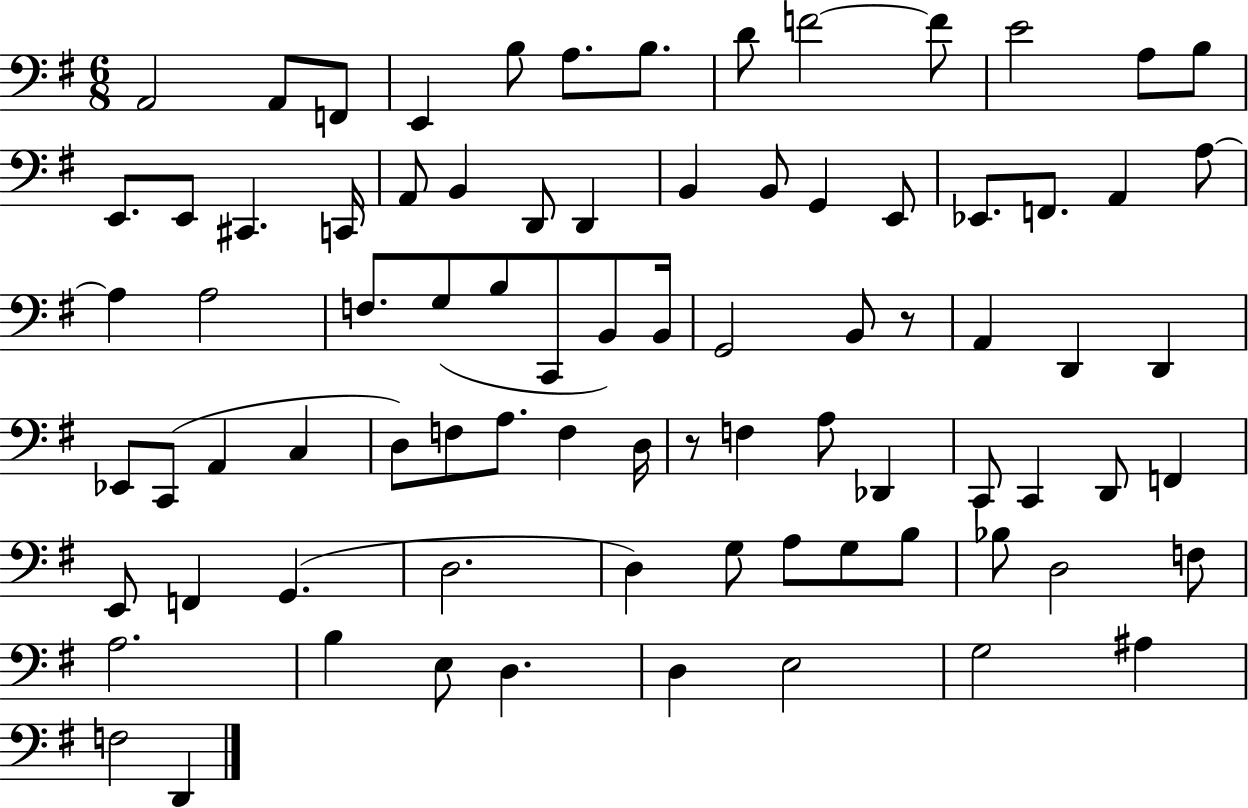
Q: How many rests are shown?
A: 2